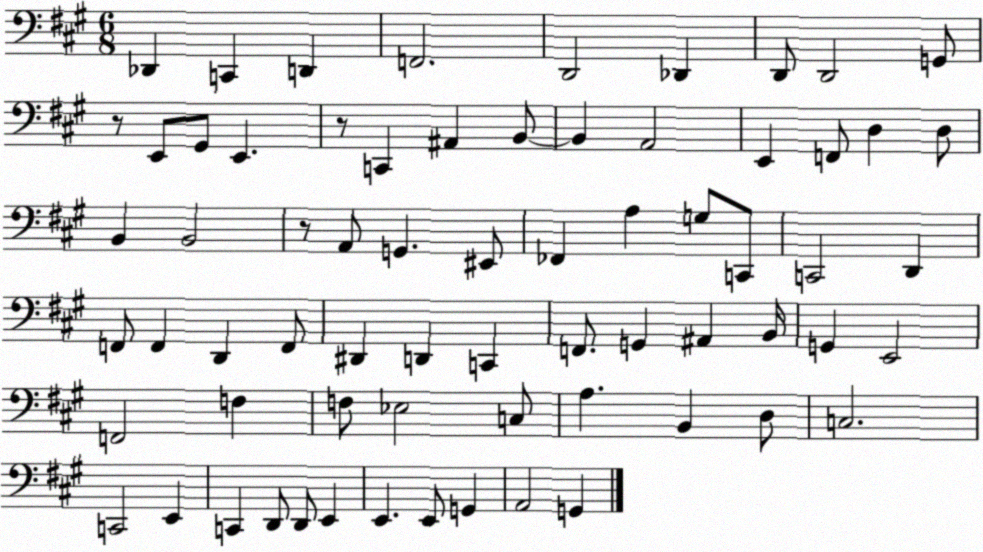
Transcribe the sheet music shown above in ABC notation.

X:1
T:
M:6/8
L:1/8
K:A clef=bass
_D,,2 =C,,2 =D,,2 | =F,,6 | D,,4 _D,,2 | D,, D,,4 =G,, |
z E,, G,, E,,3 | z =C,,2 ^A,,2 B,,- | B,,2 A,,4 | E,,2 =F,, D,2 D, |
B,,2 B,,4 | z A,, =G,,3 ^E,, | _F,,2 A,2 =G, =C,, | =C,,4 D,,2 |
=F,, =F,,2 D,,2 =F,, | ^D,,2 =D,,2 =C,,2 | =F,,3/2 =G,,2 ^A,,2 B,,/2 | =G,,2 E,,4 |
=F,,4 =F,2 | =F, _E,4 =C, | A,3 B,,2 D, | =C,6 |
=C,,4 E,,2 | =C,,2 D,, D,, E,,2 | E,,3 E,, =G,,2 | A,,4 =G,,2 |]